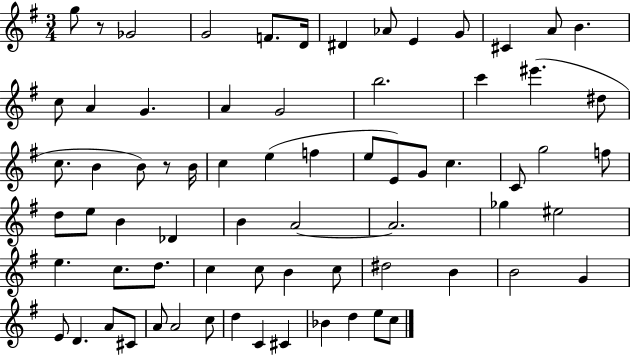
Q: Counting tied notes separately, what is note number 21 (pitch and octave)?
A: D#5